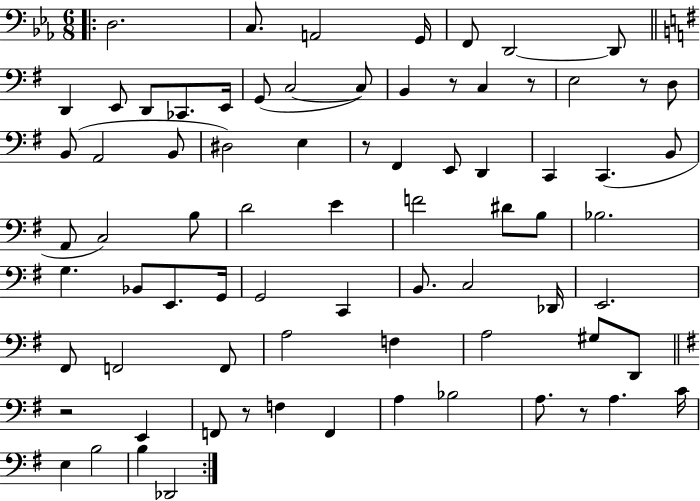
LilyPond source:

{
  \clef bass
  \numericTimeSignature
  \time 6/8
  \key ees \major
  \repeat volta 2 { \bar ".|:" d2. | c8. a,2 g,16 | f,8 d,2~ d,8 | \bar "||" \break \key g \major d,4 e,8 d,8 ces,8. e,16 | g,8( c2~ c8) | b,4 r8 c4 r8 | e2 r8 d8 | \break b,8( a,2 b,8 | dis2) e4 | r8 fis,4 e,8 d,4 | c,4 c,4.( b,8 | \break a,8 c2) b8 | d'2 e'4 | f'2 dis'8 b8 | bes2. | \break g4. bes,8 e,8. g,16 | g,2 c,4 | b,8. c2 des,16 | e,2. | \break fis,8 f,2 f,8 | a2 f4 | a2 gis8 d,8 | \bar "||" \break \key g \major r2 e,4 | f,8 r8 f4 f,4 | a4 bes2 | a8. r8 a4. c'16 | \break e4 b2 | b4 des,2 | }
}